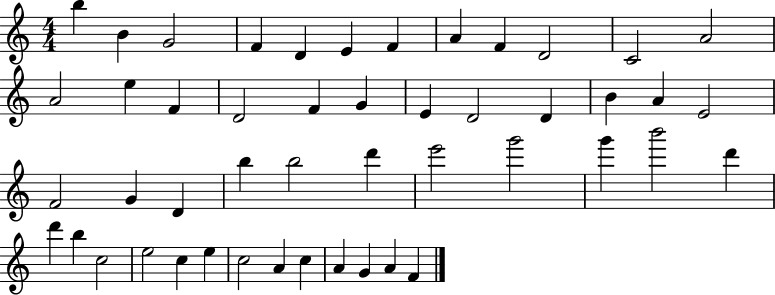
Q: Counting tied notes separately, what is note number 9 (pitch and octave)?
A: F4